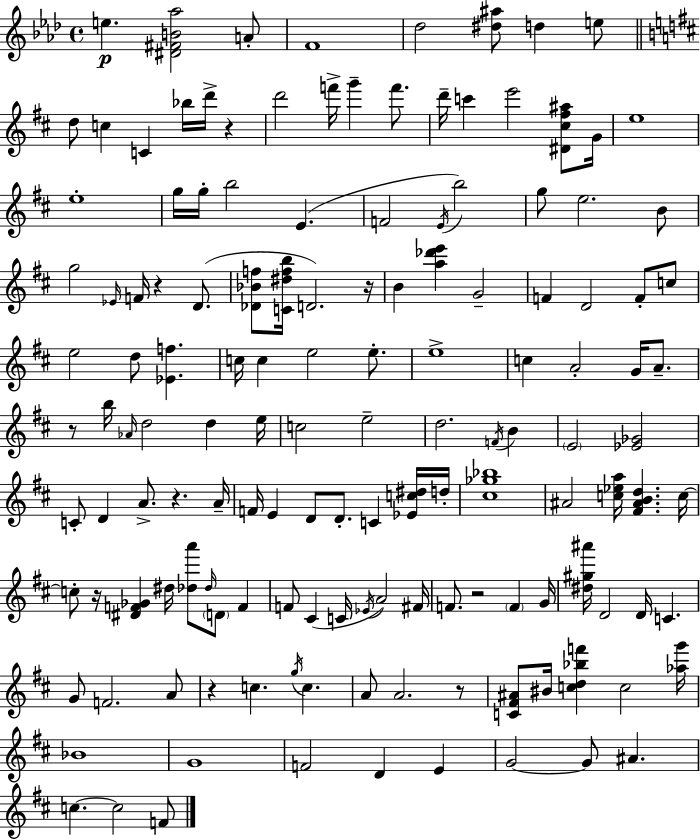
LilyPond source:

{
  \clef treble
  \time 4/4
  \defaultTimeSignature
  \key aes \major
  e''4.\p <dis' fis' b' aes''>2 a'8-. | f'1 | des''2 <dis'' ais''>8 d''4 e''8 | \bar "||" \break \key b \minor d''8 c''4 c'4 bes''16 d'''16-> r4 | d'''2 f'''16-> g'''4-- f'''8. | d'''16-- c'''4 e'''2 <dis' cis'' fis'' ais''>8 g'16 | e''1 | \break e''1-. | g''16 g''16-. b''2 e'4.( | f'2 \acciaccatura { e'16 }) b''2 | g''8 e''2. b'8 | \break g''2 \grace { ees'16 } f'16 r4 d'8.( | <des' bes' f''>8 <c' dis'' f'' b''>16 d'2.) r16 | b'4 <a'' des''' e'''>4 g'2-- | f'4 d'2 f'8-. c''8 | \break e''2 d''8 <ees' f''>4. | c''16 c''4 e''2 e''8.-. | e''1-> | c''4 a'2-. g'16 a'8.-- | \break r8 b''16 \grace { aes'16 } d''2 d''4 e''16 | c''2 e''2-- | d''2. \acciaccatura { f'16 } b'4 | \parenthesize e'2 <ees' ges'>2 | \break c'8-. d'4 a'8.-> r4. a'16-- | f'16 e'4 d'8 d'8.-. c'4 <ees' c'' dis''>16 d''16-. | <cis'' ges'' bes''>1 | ais'2 <c'' ees'' a''>16 <fis' ais' b' d''>4. c''16~ | \break c''8-. r16 <dis' f' ges'>4 dis''16 <des'' a'''>8 \grace { des''16 } \parenthesize d'8 f'4 | f'8 cis'4( c'16 \acciaccatura { ees'16 } a'2) fis'16 | f'8. r2 \parenthesize f'4 g'16 | <dis'' gis'' ais'''>16 d'2 d'16 c'4. | \break g'8 f'2. a'8 | r4 c''4. \acciaccatura { g''16 } c''4. | a'8 a'2. r8 | <c' fis' ais'>8 bis'16 <c'' d'' bes'' f'''>4 c''2 <aes'' g'''>16 | \break bes'1 | g'1 | f'2 d'4 e'4 | g'2~ g'8 ais'4. | \break c''4.~ c''2 f'8 | \bar "|."
}